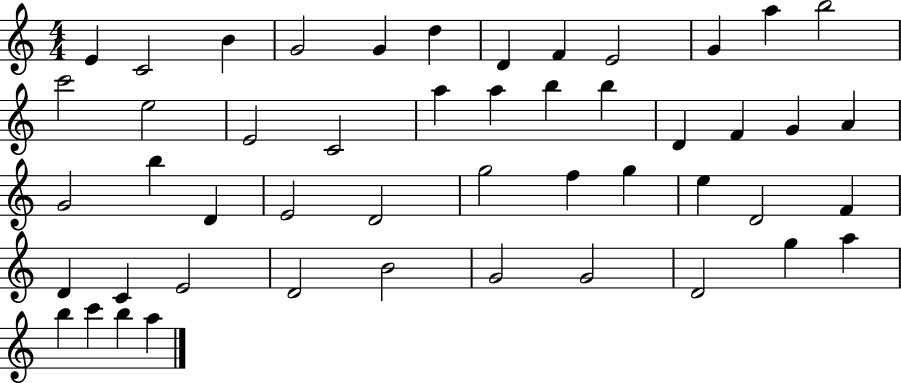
E4/q C4/h B4/q G4/h G4/q D5/q D4/q F4/q E4/h G4/q A5/q B5/h C6/h E5/h E4/h C4/h A5/q A5/q B5/q B5/q D4/q F4/q G4/q A4/q G4/h B5/q D4/q E4/h D4/h G5/h F5/q G5/q E5/q D4/h F4/q D4/q C4/q E4/h D4/h B4/h G4/h G4/h D4/h G5/q A5/q B5/q C6/q B5/q A5/q